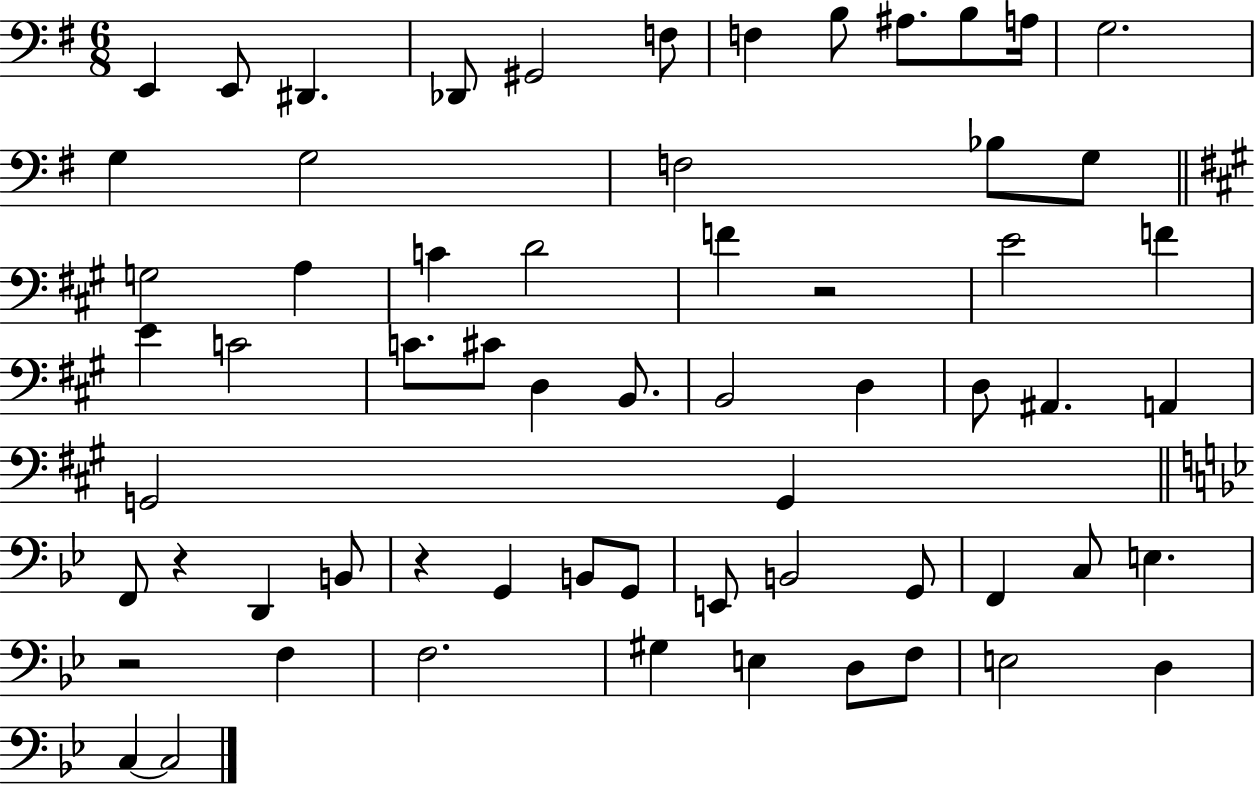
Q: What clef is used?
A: bass